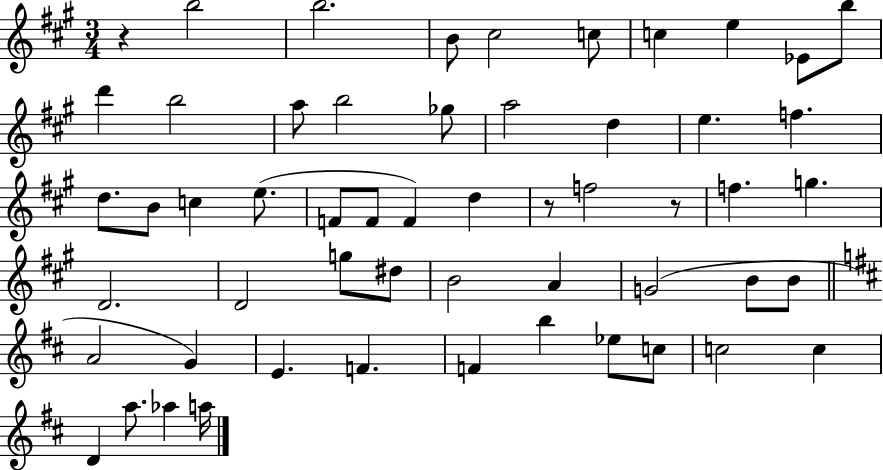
X:1
T:
M:3/4
L:1/8
K:A
z2 b4 | b6 | B c4 =c | =c2 e2 _E b |
d'2 b4 | a b4 _g | a4 d2 | e3 =f3 |
d3/2 B =c2 (e3/2 | =F =F =F2) d2 | z =f4 z | =f3 =g3 |
D6 | D4 =g ^d | B4 A2 | (=G4 B B ||
K:Bm
A4 G2) | E3 =F3 | =F2 b2 _e =c | =c4 =c2 |
D2 a3/2 _a2 =a/2 |]